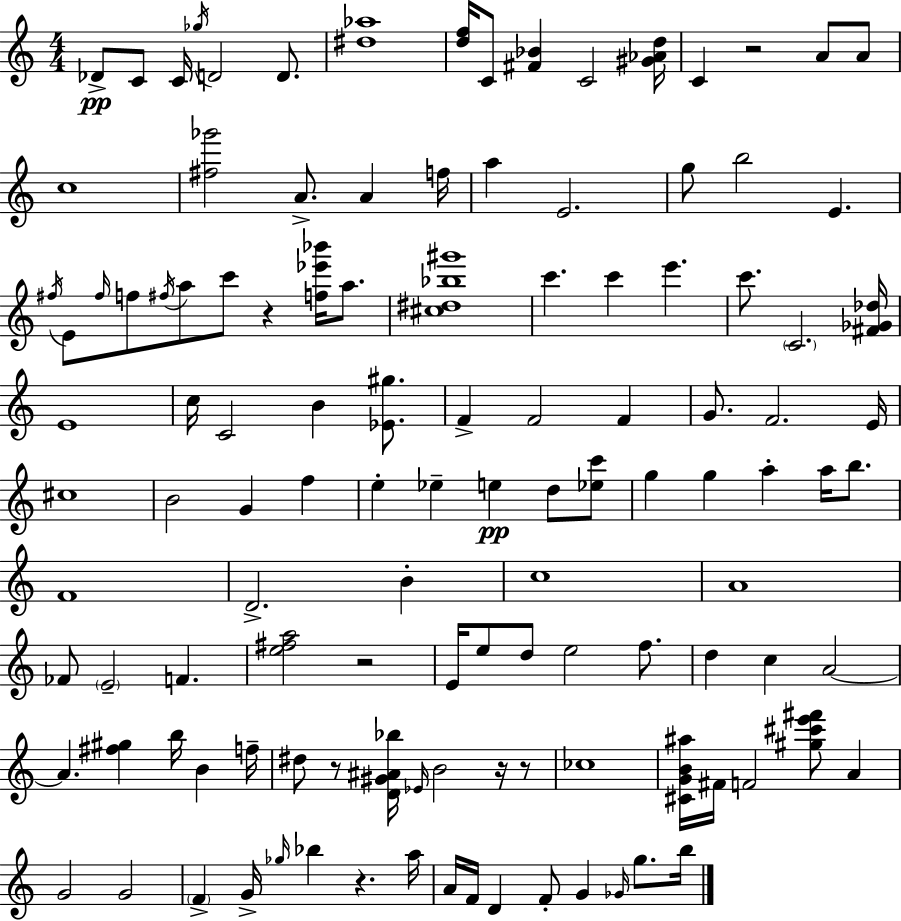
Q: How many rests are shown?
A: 7